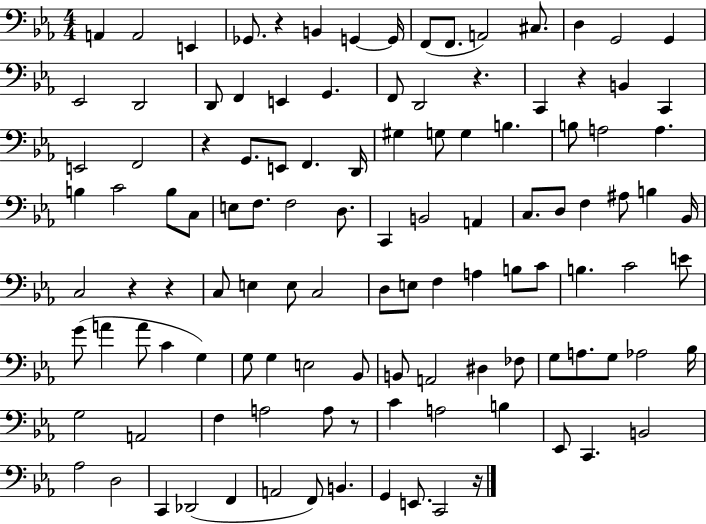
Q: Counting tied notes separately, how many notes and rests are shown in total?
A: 117